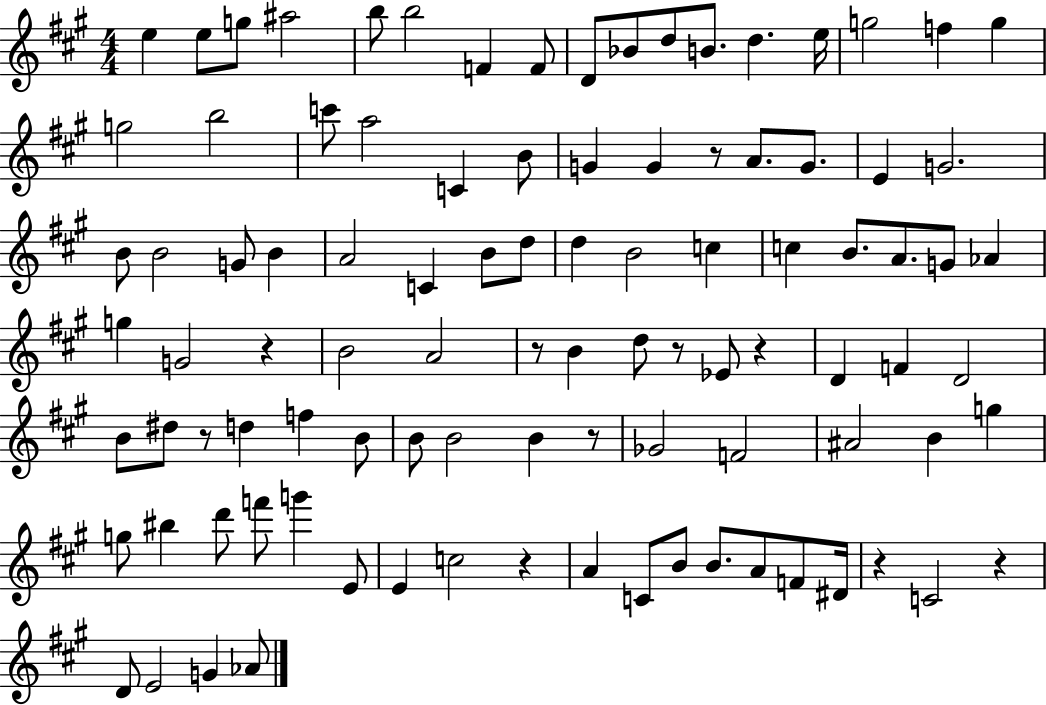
E5/q E5/e G5/e A#5/h B5/e B5/h F4/q F4/e D4/e Bb4/e D5/e B4/e. D5/q. E5/s G5/h F5/q G5/q G5/h B5/h C6/e A5/h C4/q B4/e G4/q G4/q R/e A4/e. G4/e. E4/q G4/h. B4/e B4/h G4/e B4/q A4/h C4/q B4/e D5/e D5/q B4/h C5/q C5/q B4/e. A4/e. G4/e Ab4/q G5/q G4/h R/q B4/h A4/h R/e B4/q D5/e R/e Eb4/e R/q D4/q F4/q D4/h B4/e D#5/e R/e D5/q F5/q B4/e B4/e B4/h B4/q R/e Gb4/h F4/h A#4/h B4/q G5/q G5/e B#5/q D6/e F6/e G6/q E4/e E4/q C5/h R/q A4/q C4/e B4/e B4/e. A4/e F4/e D#4/s R/q C4/h R/q D4/e E4/h G4/q Ab4/e